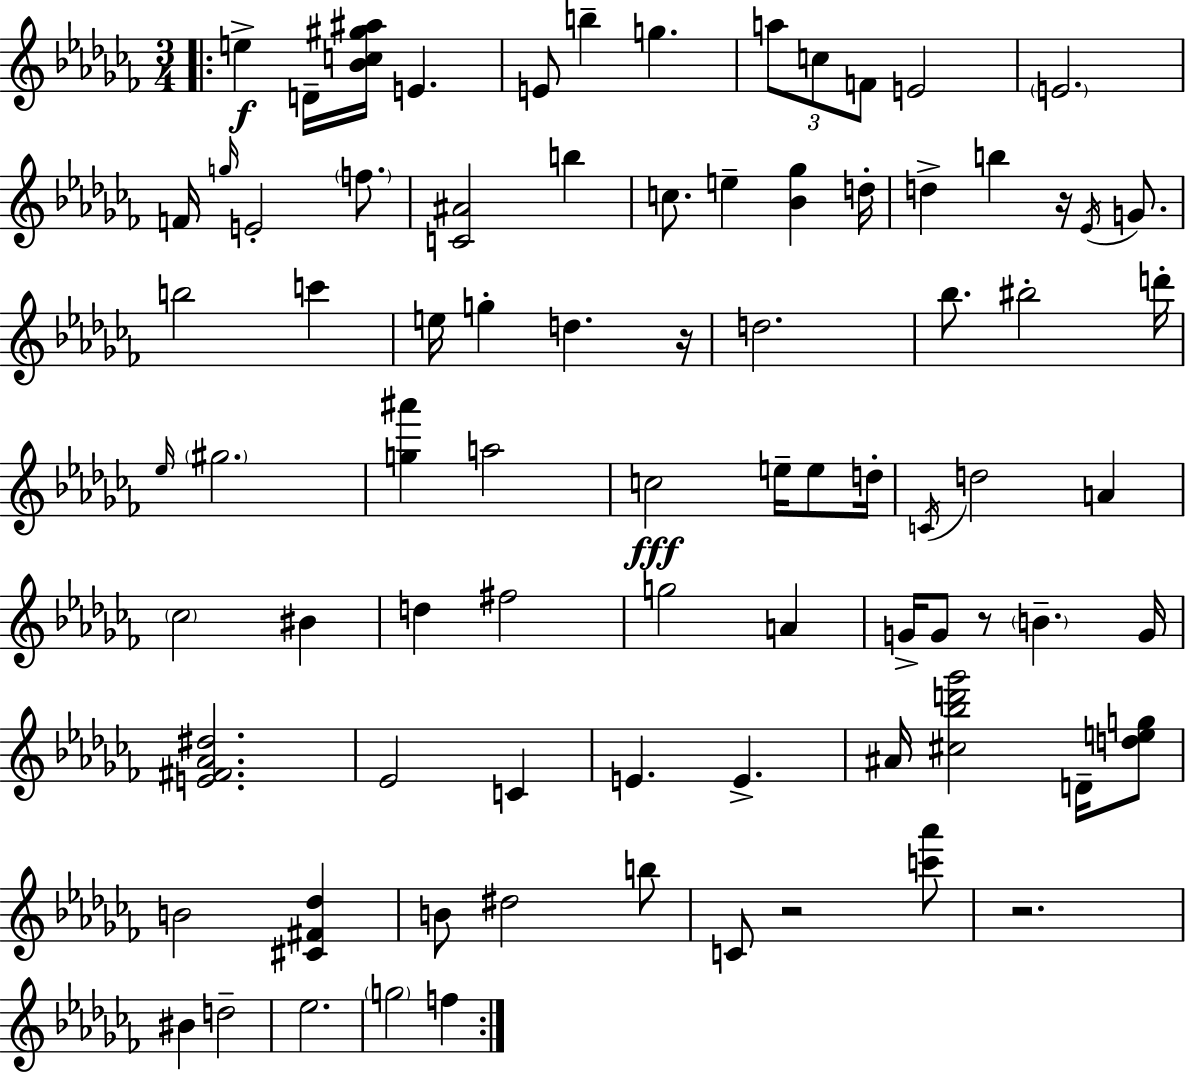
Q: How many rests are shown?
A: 5